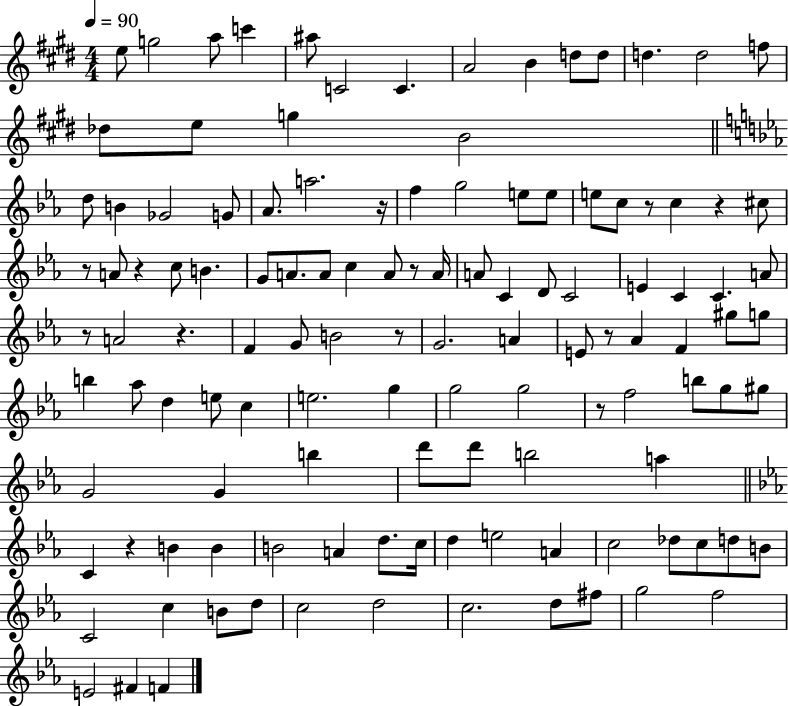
{
  \clef treble
  \numericTimeSignature
  \time 4/4
  \key e \major
  \tempo 4 = 90
  e''8 g''2 a''8 c'''4 | ais''8 c'2 c'4. | a'2 b'4 d''8 d''8 | d''4. d''2 f''8 | \break des''8 e''8 g''4 b'2 | \bar "||" \break \key ees \major d''8 b'4 ges'2 g'8 | aes'8. a''2. r16 | f''4 g''2 e''8 e''8 | e''8 c''8 r8 c''4 r4 cis''8 | \break r8 a'8 r4 c''8 b'4. | g'8 a'8. a'8 c''4 a'8 r8 a'16 | a'8 c'4 d'8 c'2 | e'4 c'4 c'4. a'8 | \break r8 a'2 r4. | f'4 g'8 b'2 r8 | g'2. a'4 | e'8 r8 aes'4 f'4 gis''8 g''8 | \break b''4 aes''8 d''4 e''8 c''4 | e''2. g''4 | g''2 g''2 | r8 f''2 b''8 g''8 gis''8 | \break g'2 g'4 b''4 | d'''8 d'''8 b''2 a''4 | \bar "||" \break \key c \minor c'4 r4 b'4 b'4 | b'2 a'4 d''8. c''16 | d''4 e''2 a'4 | c''2 des''8 c''8 d''8 b'8 | \break c'2 c''4 b'8 d''8 | c''2 d''2 | c''2. d''8 fis''8 | g''2 f''2 | \break e'2 fis'4 f'4 | \bar "|."
}